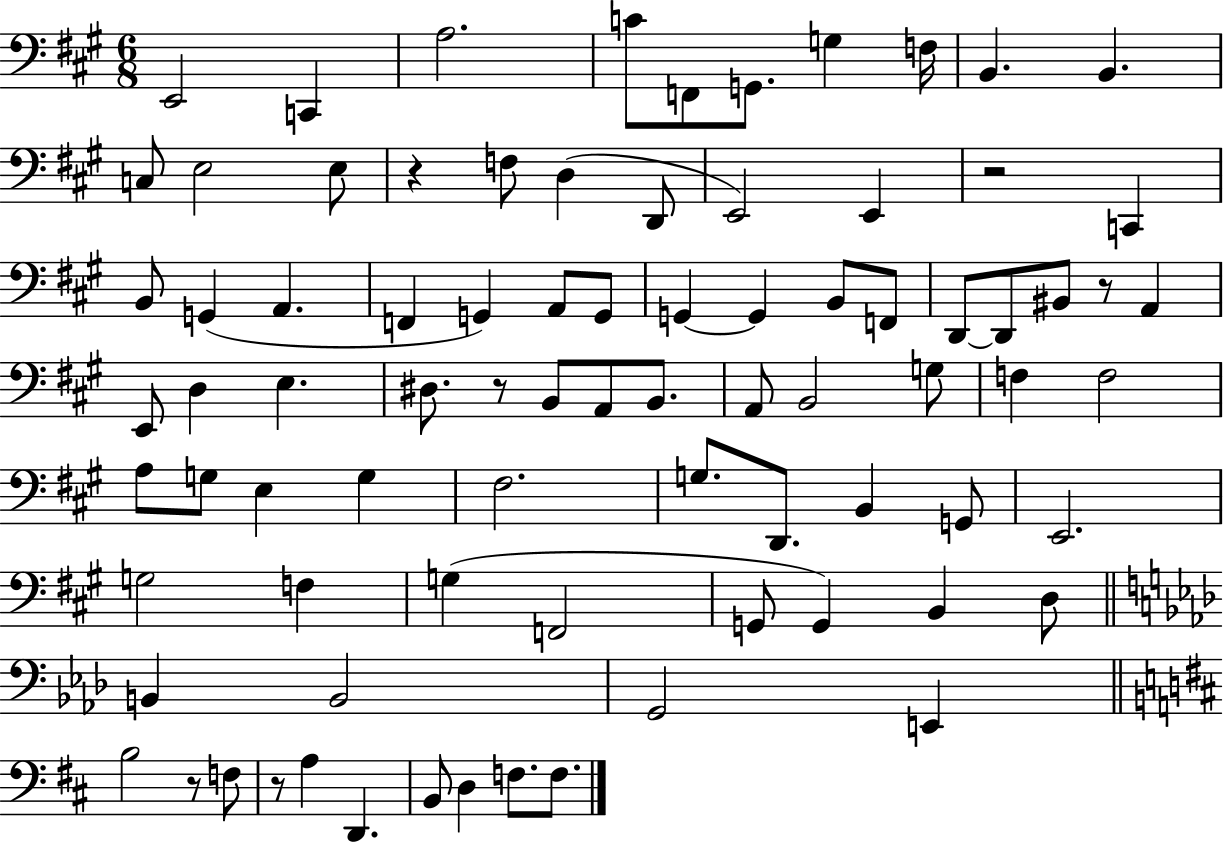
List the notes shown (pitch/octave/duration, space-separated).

E2/h C2/q A3/h. C4/e F2/e G2/e. G3/q F3/s B2/q. B2/q. C3/e E3/h E3/e R/q F3/e D3/q D2/e E2/h E2/q R/h C2/q B2/e G2/q A2/q. F2/q G2/q A2/e G2/e G2/q G2/q B2/e F2/e D2/e D2/e B#2/e R/e A2/q E2/e D3/q E3/q. D#3/e. R/e B2/e A2/e B2/e. A2/e B2/h G3/e F3/q F3/h A3/e G3/e E3/q G3/q F#3/h. G3/e. D2/e. B2/q G2/e E2/h. G3/h F3/q G3/q F2/h G2/e G2/q B2/q D3/e B2/q B2/h G2/h E2/q B3/h R/e F3/e R/e A3/q D2/q. B2/e D3/q F3/e. F3/e.